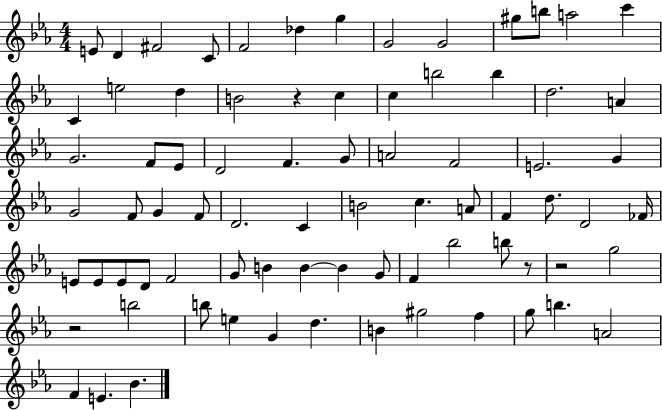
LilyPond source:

{
  \clef treble
  \numericTimeSignature
  \time 4/4
  \key ees \major
  e'8 d'4 fis'2 c'8 | f'2 des''4 g''4 | g'2 g'2 | gis''8 b''8 a''2 c'''4 | \break c'4 e''2 d''4 | b'2 r4 c''4 | c''4 b''2 b''4 | d''2. a'4 | \break g'2. f'8 ees'8 | d'2 f'4. g'8 | a'2 f'2 | e'2. g'4 | \break g'2 f'8 g'4 f'8 | d'2. c'4 | b'2 c''4. a'8 | f'4 d''8. d'2 fes'16 | \break e'8 e'8 e'8 d'8 f'2 | g'8 b'4 b'4~ b'4 g'8 | f'4 bes''2 b''8 r8 | r2 g''2 | \break r2 b''2 | b''8 e''4 g'4 d''4. | b'4 gis''2 f''4 | g''8 b''4. a'2 | \break f'4 e'4. bes'4. | \bar "|."
}